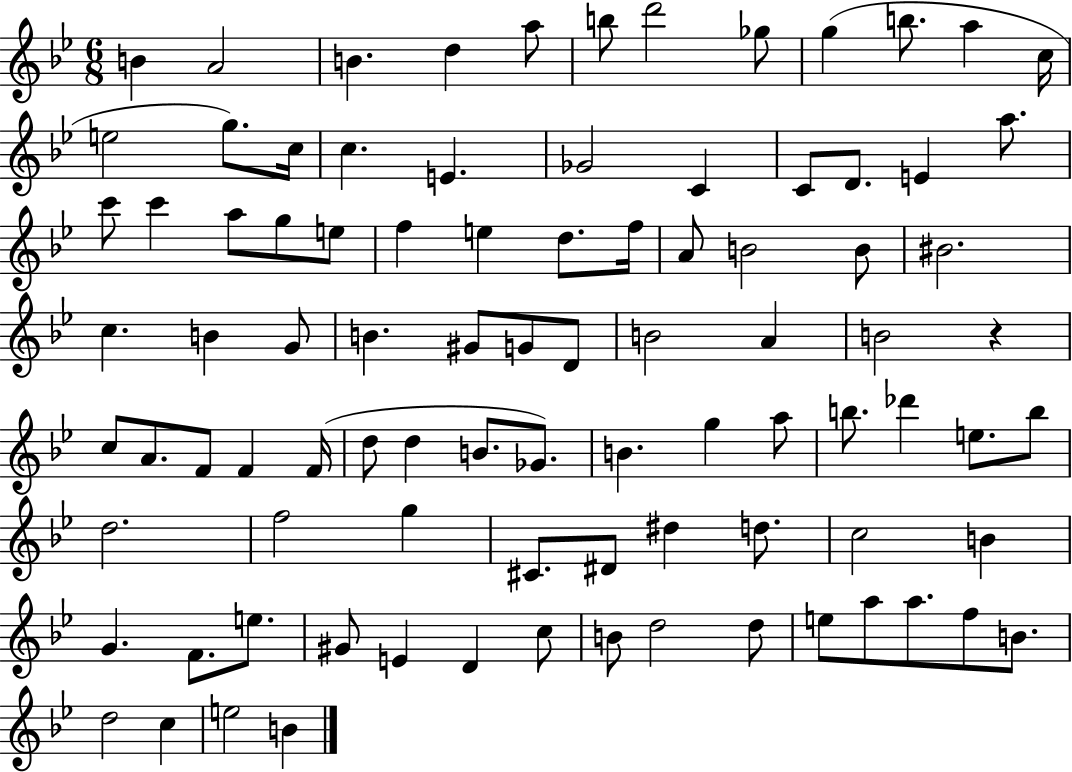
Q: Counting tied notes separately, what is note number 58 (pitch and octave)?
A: A5